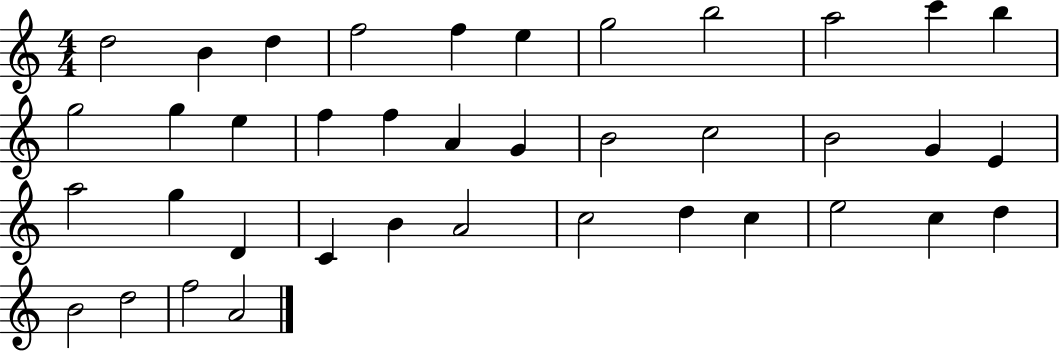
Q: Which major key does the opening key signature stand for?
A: C major